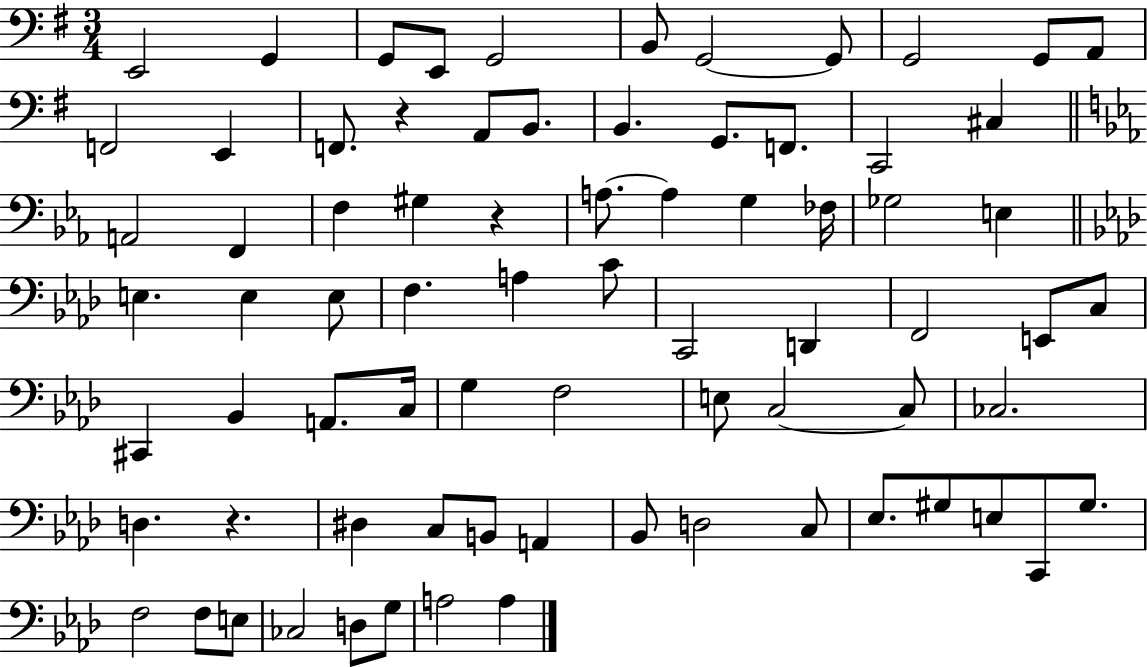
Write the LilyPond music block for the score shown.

{
  \clef bass
  \numericTimeSignature
  \time 3/4
  \key g \major
  e,2 g,4 | g,8 e,8 g,2 | b,8 g,2~ g,8 | g,2 g,8 a,8 | \break f,2 e,4 | f,8. r4 a,8 b,8. | b,4. g,8. f,8. | c,2 cis4 | \break \bar "||" \break \key ees \major a,2 f,4 | f4 gis4 r4 | a8.~ a4 g4 fes16 | ges2 e4 | \break \bar "||" \break \key aes \major e4. e4 e8 | f4. a4 c'8 | c,2 d,4 | f,2 e,8 c8 | \break cis,4 bes,4 a,8. c16 | g4 f2 | e8 c2~ c8 | ces2. | \break d4. r4. | dis4 c8 b,8 a,4 | bes,8 d2 c8 | ees8. gis8 e8 c,8 gis8. | \break f2 f8 e8 | ces2 d8 g8 | a2 a4 | \bar "|."
}